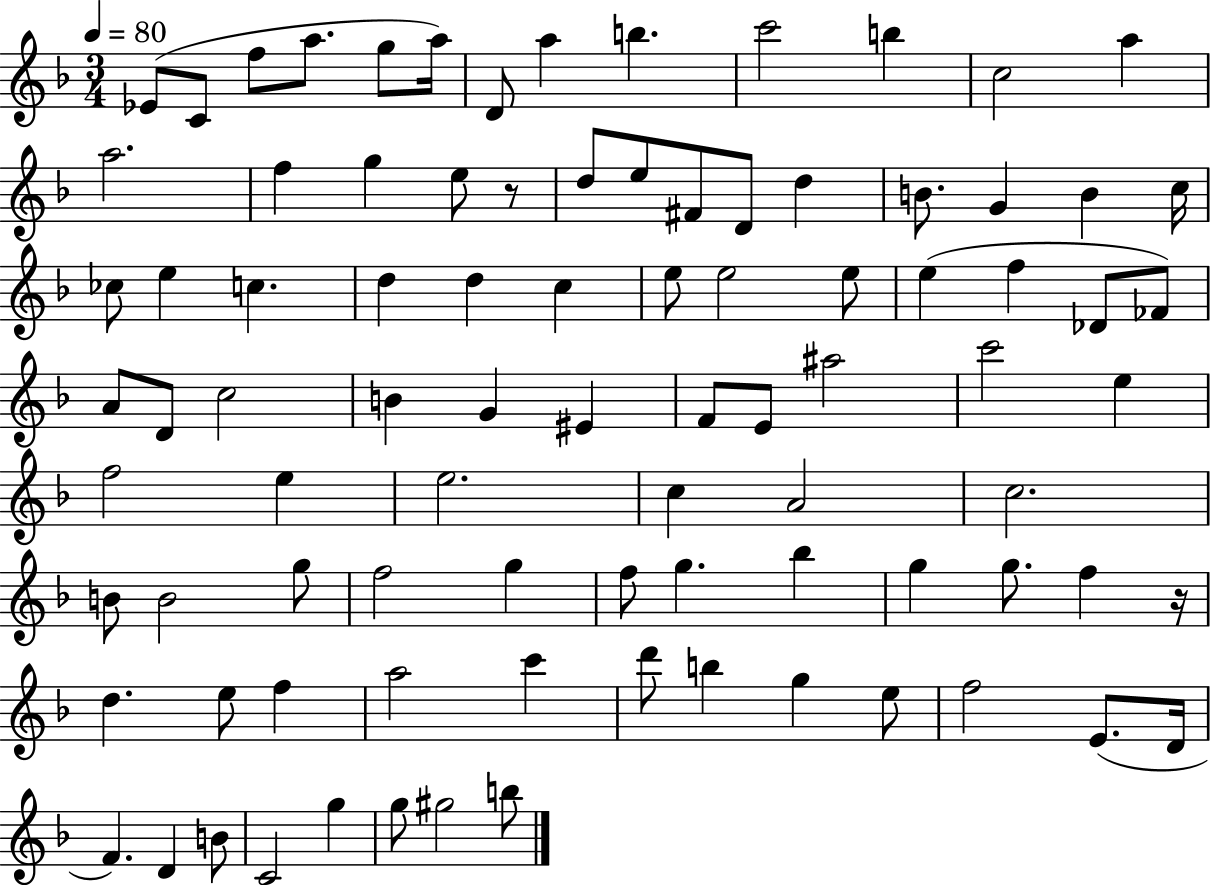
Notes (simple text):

Eb4/e C4/e F5/e A5/e. G5/e A5/s D4/e A5/q B5/q. C6/h B5/q C5/h A5/q A5/h. F5/q G5/q E5/e R/e D5/e E5/e F#4/e D4/e D5/q B4/e. G4/q B4/q C5/s Cb5/e E5/q C5/q. D5/q D5/q C5/q E5/e E5/h E5/e E5/q F5/q Db4/e Fb4/e A4/e D4/e C5/h B4/q G4/q E#4/q F4/e E4/e A#5/h C6/h E5/q F5/h E5/q E5/h. C5/q A4/h C5/h. B4/e B4/h G5/e F5/h G5/q F5/e G5/q. Bb5/q G5/q G5/e. F5/q R/s D5/q. E5/e F5/q A5/h C6/q D6/e B5/q G5/q E5/e F5/h E4/e. D4/s F4/q. D4/q B4/e C4/h G5/q G5/e G#5/h B5/e